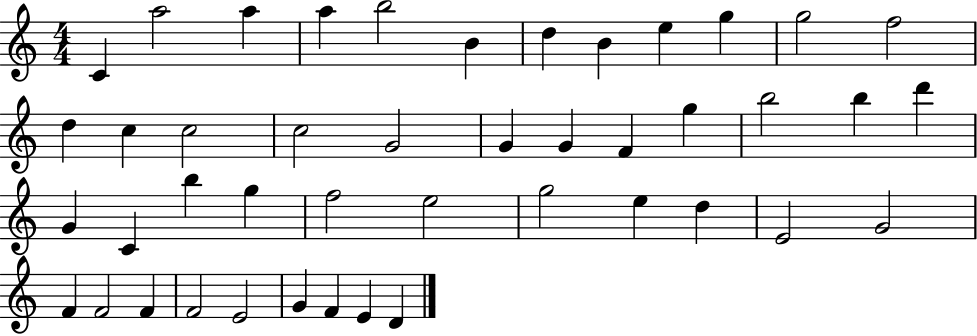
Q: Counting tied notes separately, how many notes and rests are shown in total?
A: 44